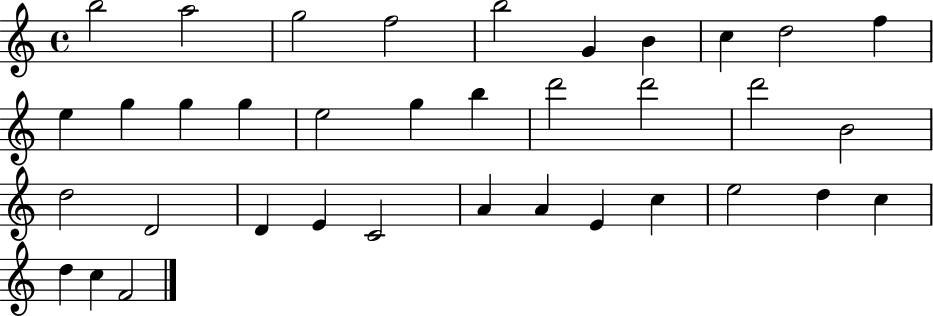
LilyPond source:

{
  \clef treble
  \time 4/4
  \defaultTimeSignature
  \key c \major
  b''2 a''2 | g''2 f''2 | b''2 g'4 b'4 | c''4 d''2 f''4 | \break e''4 g''4 g''4 g''4 | e''2 g''4 b''4 | d'''2 d'''2 | d'''2 b'2 | \break d''2 d'2 | d'4 e'4 c'2 | a'4 a'4 e'4 c''4 | e''2 d''4 c''4 | \break d''4 c''4 f'2 | \bar "|."
}